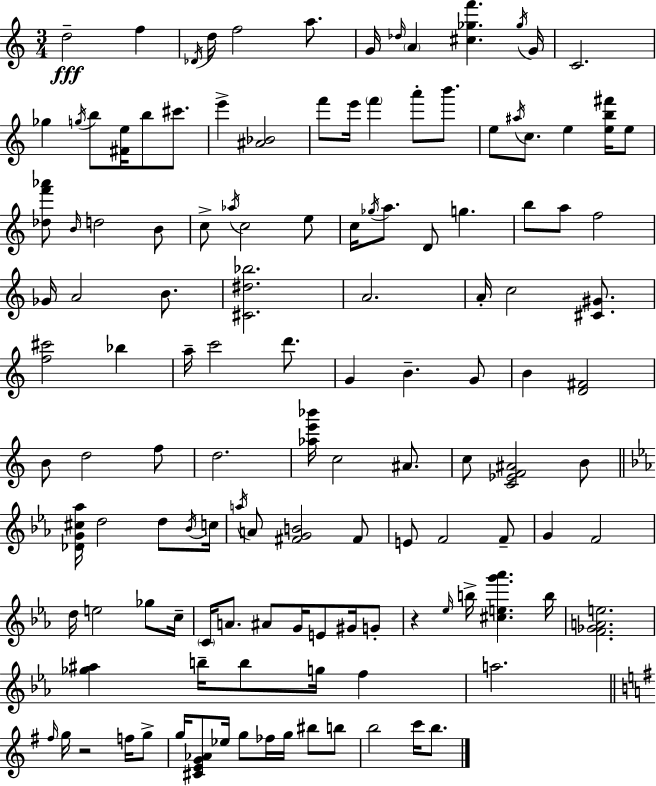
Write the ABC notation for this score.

X:1
T:
M:3/4
L:1/8
K:C
!fff!!tenuto!d4 f2 | {/_D/2} =d/2 f4 a3/2 | G/2 {_d/2} A2 [^c_gf']3 {/_g/2} =G/2 | C6 |
_g2 {/=g/2} b [^Fe]/2 b ^c'3/2 | !accent!e'2 [^A_B]4 | f' e'/2 f'2 .a' b'3/2 | e {/^a/2} c3/2 e2 [eb^f']/2 e |
[_df'_a'] {B/2} =d4 B | !accent!c {/_a/2} c4 e | c/2 {/_g/2} a3/2 D =g3 | b a f4 |
_G/2 A4 B3/2 | [^C^d_b]6 | A6 | .A/2 c4 [^C^G]3/2 |
[f^c']4 _b2 | !tenuto!a/2 c'4 d'3/2 | G2 !tenuto!B3 G | B2 [D^F]4 |
B d4 f | d6 | [_ae'_b']/2 c4 ^A3/2 | c [C_EF^A]4 B ||
K:Cm
[_DG^ca]/2 =d4 =d {/B/2} =c/2 | {/=a/2} =A [^FG=B]4 ^F | =E F4 !tenuto!F | G2 F4 |
d/2 =e4 _g !tenuto!c/2 | C/2 =A3/2 ^A G/2 =E ^G/2 .=G | z2 {e/2} !accent!=b/2 [^c=eg'a']3 =b/2 | [F_G=A=e]6 |
[_g^a]2 !tenuto!=b/2 =b =g/2 f2 | =a6 ||
K:Em
{f/2} g/2 z4 =f/2 !accent!g | g/2 [^CEG_A] _e/2 g _f/2 g/2 ^b =b | b4 c'/2 b3/2 |]